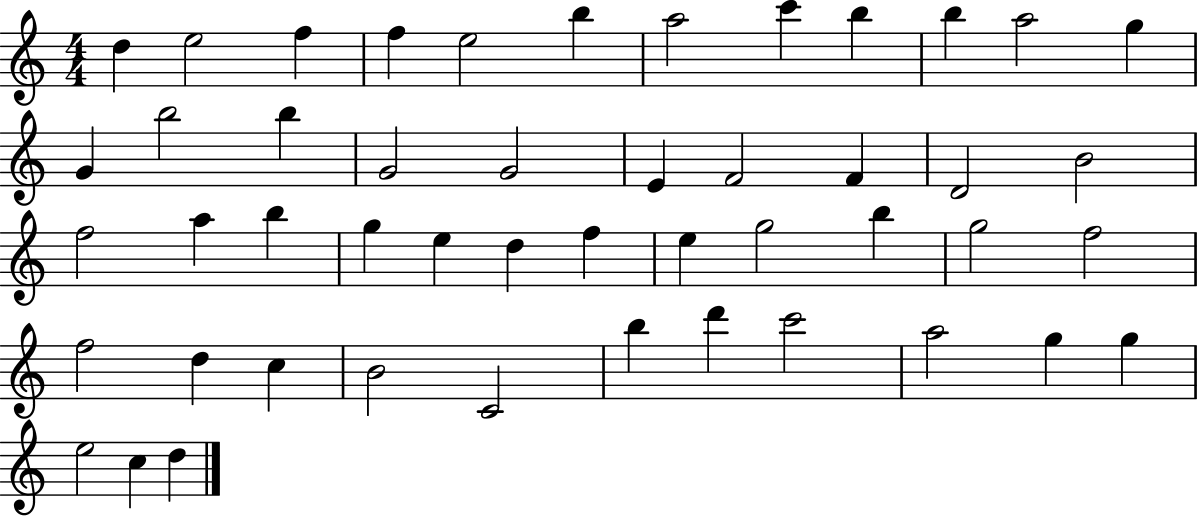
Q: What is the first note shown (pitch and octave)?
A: D5